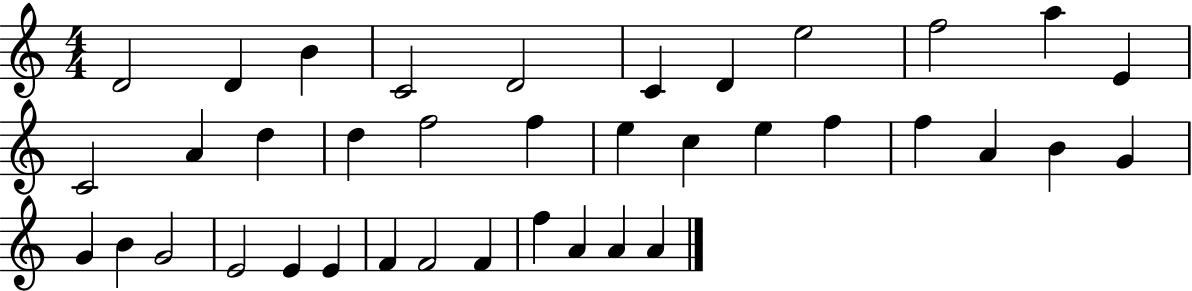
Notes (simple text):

D4/h D4/q B4/q C4/h D4/h C4/q D4/q E5/h F5/h A5/q E4/q C4/h A4/q D5/q D5/q F5/h F5/q E5/q C5/q E5/q F5/q F5/q A4/q B4/q G4/q G4/q B4/q G4/h E4/h E4/q E4/q F4/q F4/h F4/q F5/q A4/q A4/q A4/q